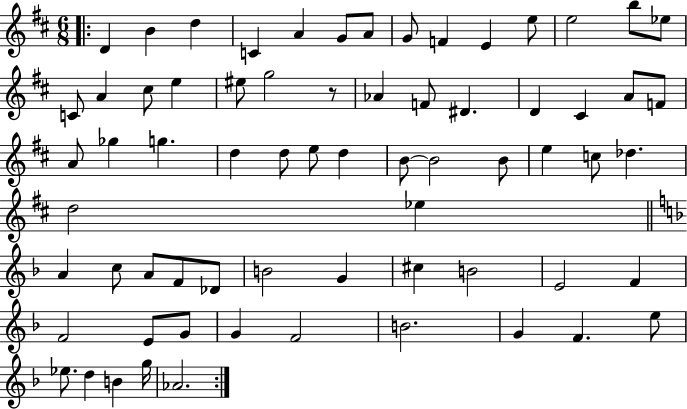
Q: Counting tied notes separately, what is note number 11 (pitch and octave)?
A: E5